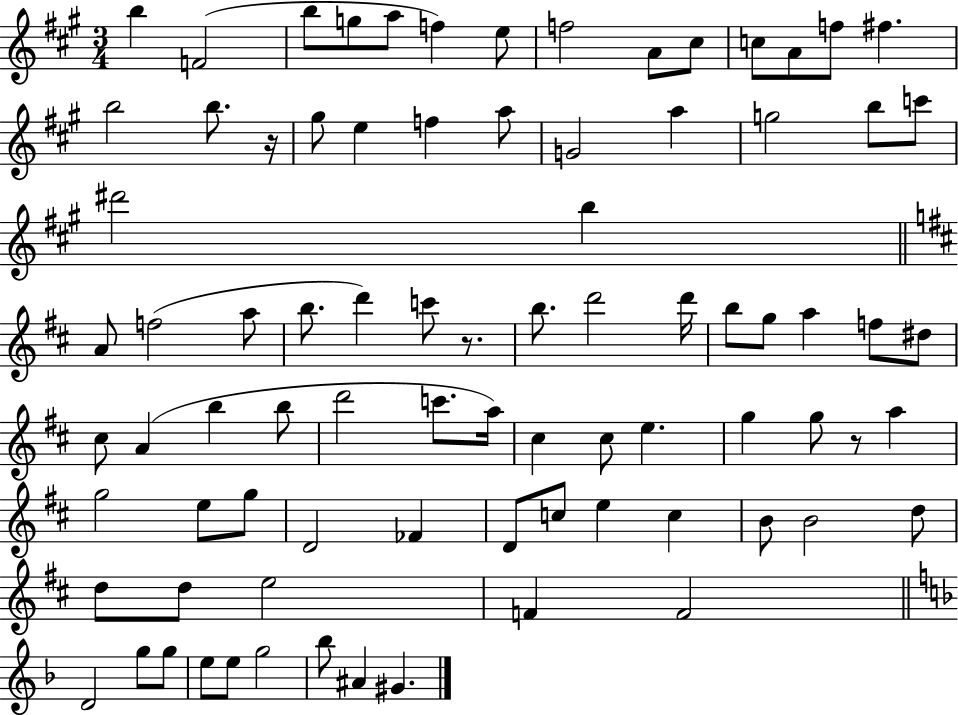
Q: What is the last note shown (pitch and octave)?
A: G#4